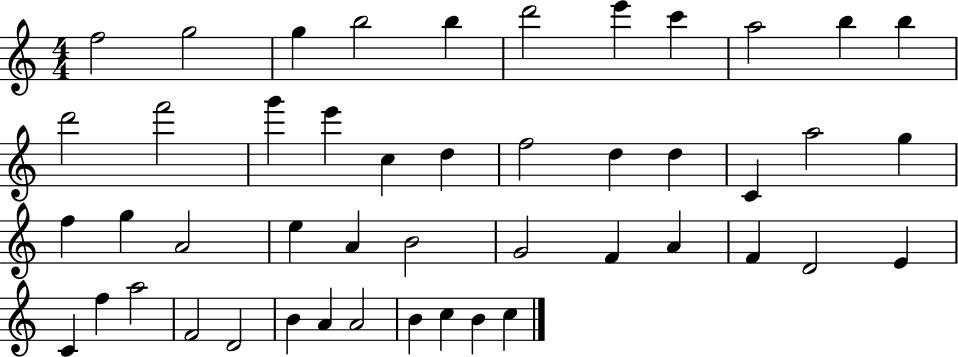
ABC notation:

X:1
T:
M:4/4
L:1/8
K:C
f4 g4 | g2 b4 b2 | d'4 e'2 c'2 | a4 b2 b2 |
d'4 f'4 | g'2 e'2 c2 d2 | f4 d2 d2 | C2 a4 g2 |
f2 g2 A4 | e2 A2 B4 | G4 F2 A2 | F2 D4 E2 |
C2 f2 a4 | F4 D4 | B2 A2 A4 | B2 c2 B2 c2 |]